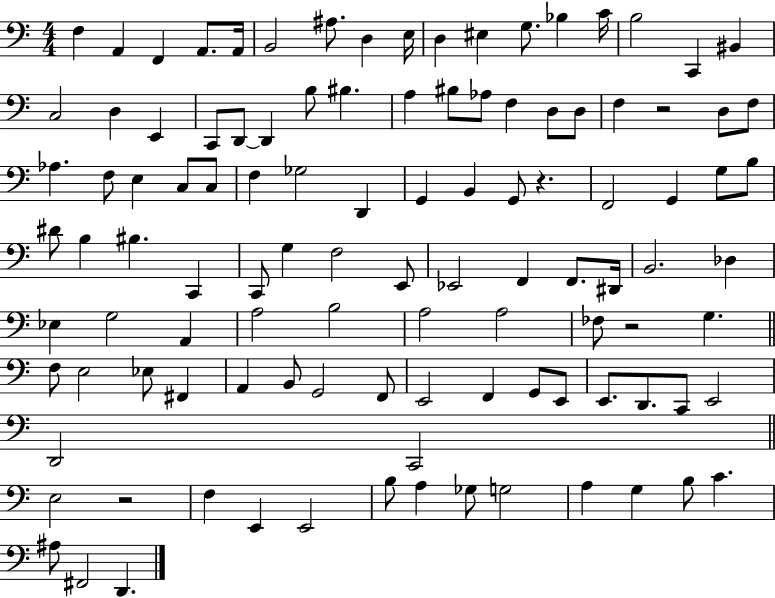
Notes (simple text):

F3/q A2/q F2/q A2/e. A2/s B2/h A#3/e. D3/q E3/s D3/q E#3/q G3/e. Bb3/q C4/s B3/h C2/q B#2/q C3/h D3/q E2/q C2/e D2/e D2/q B3/e B#3/q. A3/q B#3/e Ab3/e F3/q D3/e D3/e F3/q R/h D3/e F3/e Ab3/q. F3/e E3/q C3/e C3/e F3/q Gb3/h D2/q G2/q B2/q G2/e R/q. F2/h G2/q G3/e B3/e D#4/e B3/q B#3/q. C2/q C2/e G3/q F3/h E2/e Eb2/h F2/q F2/e. D#2/s B2/h. Db3/q Eb3/q G3/h A2/q A3/h B3/h A3/h A3/h Fb3/e R/h G3/q. F3/e E3/h Eb3/e F#2/q A2/q B2/e G2/h F2/e E2/h F2/q G2/e E2/e E2/e. D2/e. C2/e E2/h D2/h C2/h E3/h R/h F3/q E2/q E2/h B3/e A3/q Gb3/e G3/h A3/q G3/q B3/e C4/q. A#3/e F#2/h D2/q.